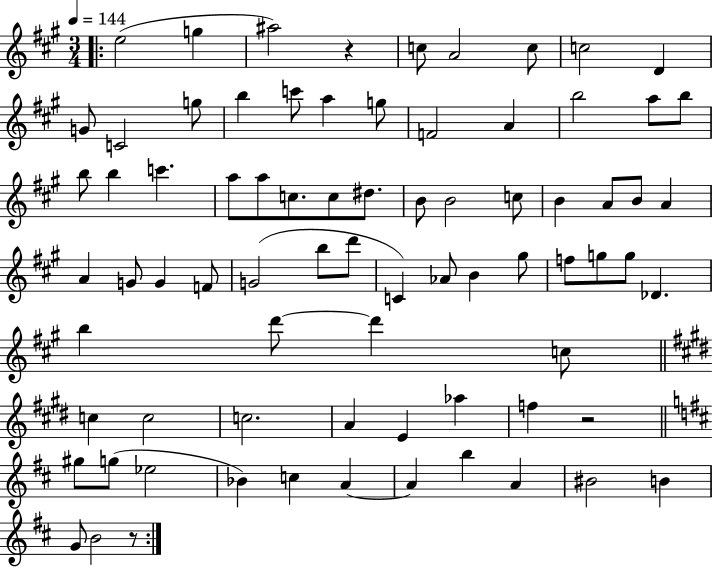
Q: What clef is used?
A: treble